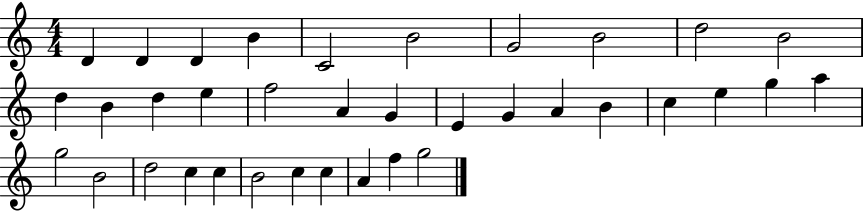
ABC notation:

X:1
T:
M:4/4
L:1/8
K:C
D2 D2 D2 B2 | C4 B4 | G4 B4 | d4 B4 |
d2 B2 d2 e2 | f4 A2 G2 | E2 G2 A2 B2 | c2 e2 g2 a2 |
g4 B4 | d4 c2 c2 | B4 c2 c2 | A2 f2 g4 |]